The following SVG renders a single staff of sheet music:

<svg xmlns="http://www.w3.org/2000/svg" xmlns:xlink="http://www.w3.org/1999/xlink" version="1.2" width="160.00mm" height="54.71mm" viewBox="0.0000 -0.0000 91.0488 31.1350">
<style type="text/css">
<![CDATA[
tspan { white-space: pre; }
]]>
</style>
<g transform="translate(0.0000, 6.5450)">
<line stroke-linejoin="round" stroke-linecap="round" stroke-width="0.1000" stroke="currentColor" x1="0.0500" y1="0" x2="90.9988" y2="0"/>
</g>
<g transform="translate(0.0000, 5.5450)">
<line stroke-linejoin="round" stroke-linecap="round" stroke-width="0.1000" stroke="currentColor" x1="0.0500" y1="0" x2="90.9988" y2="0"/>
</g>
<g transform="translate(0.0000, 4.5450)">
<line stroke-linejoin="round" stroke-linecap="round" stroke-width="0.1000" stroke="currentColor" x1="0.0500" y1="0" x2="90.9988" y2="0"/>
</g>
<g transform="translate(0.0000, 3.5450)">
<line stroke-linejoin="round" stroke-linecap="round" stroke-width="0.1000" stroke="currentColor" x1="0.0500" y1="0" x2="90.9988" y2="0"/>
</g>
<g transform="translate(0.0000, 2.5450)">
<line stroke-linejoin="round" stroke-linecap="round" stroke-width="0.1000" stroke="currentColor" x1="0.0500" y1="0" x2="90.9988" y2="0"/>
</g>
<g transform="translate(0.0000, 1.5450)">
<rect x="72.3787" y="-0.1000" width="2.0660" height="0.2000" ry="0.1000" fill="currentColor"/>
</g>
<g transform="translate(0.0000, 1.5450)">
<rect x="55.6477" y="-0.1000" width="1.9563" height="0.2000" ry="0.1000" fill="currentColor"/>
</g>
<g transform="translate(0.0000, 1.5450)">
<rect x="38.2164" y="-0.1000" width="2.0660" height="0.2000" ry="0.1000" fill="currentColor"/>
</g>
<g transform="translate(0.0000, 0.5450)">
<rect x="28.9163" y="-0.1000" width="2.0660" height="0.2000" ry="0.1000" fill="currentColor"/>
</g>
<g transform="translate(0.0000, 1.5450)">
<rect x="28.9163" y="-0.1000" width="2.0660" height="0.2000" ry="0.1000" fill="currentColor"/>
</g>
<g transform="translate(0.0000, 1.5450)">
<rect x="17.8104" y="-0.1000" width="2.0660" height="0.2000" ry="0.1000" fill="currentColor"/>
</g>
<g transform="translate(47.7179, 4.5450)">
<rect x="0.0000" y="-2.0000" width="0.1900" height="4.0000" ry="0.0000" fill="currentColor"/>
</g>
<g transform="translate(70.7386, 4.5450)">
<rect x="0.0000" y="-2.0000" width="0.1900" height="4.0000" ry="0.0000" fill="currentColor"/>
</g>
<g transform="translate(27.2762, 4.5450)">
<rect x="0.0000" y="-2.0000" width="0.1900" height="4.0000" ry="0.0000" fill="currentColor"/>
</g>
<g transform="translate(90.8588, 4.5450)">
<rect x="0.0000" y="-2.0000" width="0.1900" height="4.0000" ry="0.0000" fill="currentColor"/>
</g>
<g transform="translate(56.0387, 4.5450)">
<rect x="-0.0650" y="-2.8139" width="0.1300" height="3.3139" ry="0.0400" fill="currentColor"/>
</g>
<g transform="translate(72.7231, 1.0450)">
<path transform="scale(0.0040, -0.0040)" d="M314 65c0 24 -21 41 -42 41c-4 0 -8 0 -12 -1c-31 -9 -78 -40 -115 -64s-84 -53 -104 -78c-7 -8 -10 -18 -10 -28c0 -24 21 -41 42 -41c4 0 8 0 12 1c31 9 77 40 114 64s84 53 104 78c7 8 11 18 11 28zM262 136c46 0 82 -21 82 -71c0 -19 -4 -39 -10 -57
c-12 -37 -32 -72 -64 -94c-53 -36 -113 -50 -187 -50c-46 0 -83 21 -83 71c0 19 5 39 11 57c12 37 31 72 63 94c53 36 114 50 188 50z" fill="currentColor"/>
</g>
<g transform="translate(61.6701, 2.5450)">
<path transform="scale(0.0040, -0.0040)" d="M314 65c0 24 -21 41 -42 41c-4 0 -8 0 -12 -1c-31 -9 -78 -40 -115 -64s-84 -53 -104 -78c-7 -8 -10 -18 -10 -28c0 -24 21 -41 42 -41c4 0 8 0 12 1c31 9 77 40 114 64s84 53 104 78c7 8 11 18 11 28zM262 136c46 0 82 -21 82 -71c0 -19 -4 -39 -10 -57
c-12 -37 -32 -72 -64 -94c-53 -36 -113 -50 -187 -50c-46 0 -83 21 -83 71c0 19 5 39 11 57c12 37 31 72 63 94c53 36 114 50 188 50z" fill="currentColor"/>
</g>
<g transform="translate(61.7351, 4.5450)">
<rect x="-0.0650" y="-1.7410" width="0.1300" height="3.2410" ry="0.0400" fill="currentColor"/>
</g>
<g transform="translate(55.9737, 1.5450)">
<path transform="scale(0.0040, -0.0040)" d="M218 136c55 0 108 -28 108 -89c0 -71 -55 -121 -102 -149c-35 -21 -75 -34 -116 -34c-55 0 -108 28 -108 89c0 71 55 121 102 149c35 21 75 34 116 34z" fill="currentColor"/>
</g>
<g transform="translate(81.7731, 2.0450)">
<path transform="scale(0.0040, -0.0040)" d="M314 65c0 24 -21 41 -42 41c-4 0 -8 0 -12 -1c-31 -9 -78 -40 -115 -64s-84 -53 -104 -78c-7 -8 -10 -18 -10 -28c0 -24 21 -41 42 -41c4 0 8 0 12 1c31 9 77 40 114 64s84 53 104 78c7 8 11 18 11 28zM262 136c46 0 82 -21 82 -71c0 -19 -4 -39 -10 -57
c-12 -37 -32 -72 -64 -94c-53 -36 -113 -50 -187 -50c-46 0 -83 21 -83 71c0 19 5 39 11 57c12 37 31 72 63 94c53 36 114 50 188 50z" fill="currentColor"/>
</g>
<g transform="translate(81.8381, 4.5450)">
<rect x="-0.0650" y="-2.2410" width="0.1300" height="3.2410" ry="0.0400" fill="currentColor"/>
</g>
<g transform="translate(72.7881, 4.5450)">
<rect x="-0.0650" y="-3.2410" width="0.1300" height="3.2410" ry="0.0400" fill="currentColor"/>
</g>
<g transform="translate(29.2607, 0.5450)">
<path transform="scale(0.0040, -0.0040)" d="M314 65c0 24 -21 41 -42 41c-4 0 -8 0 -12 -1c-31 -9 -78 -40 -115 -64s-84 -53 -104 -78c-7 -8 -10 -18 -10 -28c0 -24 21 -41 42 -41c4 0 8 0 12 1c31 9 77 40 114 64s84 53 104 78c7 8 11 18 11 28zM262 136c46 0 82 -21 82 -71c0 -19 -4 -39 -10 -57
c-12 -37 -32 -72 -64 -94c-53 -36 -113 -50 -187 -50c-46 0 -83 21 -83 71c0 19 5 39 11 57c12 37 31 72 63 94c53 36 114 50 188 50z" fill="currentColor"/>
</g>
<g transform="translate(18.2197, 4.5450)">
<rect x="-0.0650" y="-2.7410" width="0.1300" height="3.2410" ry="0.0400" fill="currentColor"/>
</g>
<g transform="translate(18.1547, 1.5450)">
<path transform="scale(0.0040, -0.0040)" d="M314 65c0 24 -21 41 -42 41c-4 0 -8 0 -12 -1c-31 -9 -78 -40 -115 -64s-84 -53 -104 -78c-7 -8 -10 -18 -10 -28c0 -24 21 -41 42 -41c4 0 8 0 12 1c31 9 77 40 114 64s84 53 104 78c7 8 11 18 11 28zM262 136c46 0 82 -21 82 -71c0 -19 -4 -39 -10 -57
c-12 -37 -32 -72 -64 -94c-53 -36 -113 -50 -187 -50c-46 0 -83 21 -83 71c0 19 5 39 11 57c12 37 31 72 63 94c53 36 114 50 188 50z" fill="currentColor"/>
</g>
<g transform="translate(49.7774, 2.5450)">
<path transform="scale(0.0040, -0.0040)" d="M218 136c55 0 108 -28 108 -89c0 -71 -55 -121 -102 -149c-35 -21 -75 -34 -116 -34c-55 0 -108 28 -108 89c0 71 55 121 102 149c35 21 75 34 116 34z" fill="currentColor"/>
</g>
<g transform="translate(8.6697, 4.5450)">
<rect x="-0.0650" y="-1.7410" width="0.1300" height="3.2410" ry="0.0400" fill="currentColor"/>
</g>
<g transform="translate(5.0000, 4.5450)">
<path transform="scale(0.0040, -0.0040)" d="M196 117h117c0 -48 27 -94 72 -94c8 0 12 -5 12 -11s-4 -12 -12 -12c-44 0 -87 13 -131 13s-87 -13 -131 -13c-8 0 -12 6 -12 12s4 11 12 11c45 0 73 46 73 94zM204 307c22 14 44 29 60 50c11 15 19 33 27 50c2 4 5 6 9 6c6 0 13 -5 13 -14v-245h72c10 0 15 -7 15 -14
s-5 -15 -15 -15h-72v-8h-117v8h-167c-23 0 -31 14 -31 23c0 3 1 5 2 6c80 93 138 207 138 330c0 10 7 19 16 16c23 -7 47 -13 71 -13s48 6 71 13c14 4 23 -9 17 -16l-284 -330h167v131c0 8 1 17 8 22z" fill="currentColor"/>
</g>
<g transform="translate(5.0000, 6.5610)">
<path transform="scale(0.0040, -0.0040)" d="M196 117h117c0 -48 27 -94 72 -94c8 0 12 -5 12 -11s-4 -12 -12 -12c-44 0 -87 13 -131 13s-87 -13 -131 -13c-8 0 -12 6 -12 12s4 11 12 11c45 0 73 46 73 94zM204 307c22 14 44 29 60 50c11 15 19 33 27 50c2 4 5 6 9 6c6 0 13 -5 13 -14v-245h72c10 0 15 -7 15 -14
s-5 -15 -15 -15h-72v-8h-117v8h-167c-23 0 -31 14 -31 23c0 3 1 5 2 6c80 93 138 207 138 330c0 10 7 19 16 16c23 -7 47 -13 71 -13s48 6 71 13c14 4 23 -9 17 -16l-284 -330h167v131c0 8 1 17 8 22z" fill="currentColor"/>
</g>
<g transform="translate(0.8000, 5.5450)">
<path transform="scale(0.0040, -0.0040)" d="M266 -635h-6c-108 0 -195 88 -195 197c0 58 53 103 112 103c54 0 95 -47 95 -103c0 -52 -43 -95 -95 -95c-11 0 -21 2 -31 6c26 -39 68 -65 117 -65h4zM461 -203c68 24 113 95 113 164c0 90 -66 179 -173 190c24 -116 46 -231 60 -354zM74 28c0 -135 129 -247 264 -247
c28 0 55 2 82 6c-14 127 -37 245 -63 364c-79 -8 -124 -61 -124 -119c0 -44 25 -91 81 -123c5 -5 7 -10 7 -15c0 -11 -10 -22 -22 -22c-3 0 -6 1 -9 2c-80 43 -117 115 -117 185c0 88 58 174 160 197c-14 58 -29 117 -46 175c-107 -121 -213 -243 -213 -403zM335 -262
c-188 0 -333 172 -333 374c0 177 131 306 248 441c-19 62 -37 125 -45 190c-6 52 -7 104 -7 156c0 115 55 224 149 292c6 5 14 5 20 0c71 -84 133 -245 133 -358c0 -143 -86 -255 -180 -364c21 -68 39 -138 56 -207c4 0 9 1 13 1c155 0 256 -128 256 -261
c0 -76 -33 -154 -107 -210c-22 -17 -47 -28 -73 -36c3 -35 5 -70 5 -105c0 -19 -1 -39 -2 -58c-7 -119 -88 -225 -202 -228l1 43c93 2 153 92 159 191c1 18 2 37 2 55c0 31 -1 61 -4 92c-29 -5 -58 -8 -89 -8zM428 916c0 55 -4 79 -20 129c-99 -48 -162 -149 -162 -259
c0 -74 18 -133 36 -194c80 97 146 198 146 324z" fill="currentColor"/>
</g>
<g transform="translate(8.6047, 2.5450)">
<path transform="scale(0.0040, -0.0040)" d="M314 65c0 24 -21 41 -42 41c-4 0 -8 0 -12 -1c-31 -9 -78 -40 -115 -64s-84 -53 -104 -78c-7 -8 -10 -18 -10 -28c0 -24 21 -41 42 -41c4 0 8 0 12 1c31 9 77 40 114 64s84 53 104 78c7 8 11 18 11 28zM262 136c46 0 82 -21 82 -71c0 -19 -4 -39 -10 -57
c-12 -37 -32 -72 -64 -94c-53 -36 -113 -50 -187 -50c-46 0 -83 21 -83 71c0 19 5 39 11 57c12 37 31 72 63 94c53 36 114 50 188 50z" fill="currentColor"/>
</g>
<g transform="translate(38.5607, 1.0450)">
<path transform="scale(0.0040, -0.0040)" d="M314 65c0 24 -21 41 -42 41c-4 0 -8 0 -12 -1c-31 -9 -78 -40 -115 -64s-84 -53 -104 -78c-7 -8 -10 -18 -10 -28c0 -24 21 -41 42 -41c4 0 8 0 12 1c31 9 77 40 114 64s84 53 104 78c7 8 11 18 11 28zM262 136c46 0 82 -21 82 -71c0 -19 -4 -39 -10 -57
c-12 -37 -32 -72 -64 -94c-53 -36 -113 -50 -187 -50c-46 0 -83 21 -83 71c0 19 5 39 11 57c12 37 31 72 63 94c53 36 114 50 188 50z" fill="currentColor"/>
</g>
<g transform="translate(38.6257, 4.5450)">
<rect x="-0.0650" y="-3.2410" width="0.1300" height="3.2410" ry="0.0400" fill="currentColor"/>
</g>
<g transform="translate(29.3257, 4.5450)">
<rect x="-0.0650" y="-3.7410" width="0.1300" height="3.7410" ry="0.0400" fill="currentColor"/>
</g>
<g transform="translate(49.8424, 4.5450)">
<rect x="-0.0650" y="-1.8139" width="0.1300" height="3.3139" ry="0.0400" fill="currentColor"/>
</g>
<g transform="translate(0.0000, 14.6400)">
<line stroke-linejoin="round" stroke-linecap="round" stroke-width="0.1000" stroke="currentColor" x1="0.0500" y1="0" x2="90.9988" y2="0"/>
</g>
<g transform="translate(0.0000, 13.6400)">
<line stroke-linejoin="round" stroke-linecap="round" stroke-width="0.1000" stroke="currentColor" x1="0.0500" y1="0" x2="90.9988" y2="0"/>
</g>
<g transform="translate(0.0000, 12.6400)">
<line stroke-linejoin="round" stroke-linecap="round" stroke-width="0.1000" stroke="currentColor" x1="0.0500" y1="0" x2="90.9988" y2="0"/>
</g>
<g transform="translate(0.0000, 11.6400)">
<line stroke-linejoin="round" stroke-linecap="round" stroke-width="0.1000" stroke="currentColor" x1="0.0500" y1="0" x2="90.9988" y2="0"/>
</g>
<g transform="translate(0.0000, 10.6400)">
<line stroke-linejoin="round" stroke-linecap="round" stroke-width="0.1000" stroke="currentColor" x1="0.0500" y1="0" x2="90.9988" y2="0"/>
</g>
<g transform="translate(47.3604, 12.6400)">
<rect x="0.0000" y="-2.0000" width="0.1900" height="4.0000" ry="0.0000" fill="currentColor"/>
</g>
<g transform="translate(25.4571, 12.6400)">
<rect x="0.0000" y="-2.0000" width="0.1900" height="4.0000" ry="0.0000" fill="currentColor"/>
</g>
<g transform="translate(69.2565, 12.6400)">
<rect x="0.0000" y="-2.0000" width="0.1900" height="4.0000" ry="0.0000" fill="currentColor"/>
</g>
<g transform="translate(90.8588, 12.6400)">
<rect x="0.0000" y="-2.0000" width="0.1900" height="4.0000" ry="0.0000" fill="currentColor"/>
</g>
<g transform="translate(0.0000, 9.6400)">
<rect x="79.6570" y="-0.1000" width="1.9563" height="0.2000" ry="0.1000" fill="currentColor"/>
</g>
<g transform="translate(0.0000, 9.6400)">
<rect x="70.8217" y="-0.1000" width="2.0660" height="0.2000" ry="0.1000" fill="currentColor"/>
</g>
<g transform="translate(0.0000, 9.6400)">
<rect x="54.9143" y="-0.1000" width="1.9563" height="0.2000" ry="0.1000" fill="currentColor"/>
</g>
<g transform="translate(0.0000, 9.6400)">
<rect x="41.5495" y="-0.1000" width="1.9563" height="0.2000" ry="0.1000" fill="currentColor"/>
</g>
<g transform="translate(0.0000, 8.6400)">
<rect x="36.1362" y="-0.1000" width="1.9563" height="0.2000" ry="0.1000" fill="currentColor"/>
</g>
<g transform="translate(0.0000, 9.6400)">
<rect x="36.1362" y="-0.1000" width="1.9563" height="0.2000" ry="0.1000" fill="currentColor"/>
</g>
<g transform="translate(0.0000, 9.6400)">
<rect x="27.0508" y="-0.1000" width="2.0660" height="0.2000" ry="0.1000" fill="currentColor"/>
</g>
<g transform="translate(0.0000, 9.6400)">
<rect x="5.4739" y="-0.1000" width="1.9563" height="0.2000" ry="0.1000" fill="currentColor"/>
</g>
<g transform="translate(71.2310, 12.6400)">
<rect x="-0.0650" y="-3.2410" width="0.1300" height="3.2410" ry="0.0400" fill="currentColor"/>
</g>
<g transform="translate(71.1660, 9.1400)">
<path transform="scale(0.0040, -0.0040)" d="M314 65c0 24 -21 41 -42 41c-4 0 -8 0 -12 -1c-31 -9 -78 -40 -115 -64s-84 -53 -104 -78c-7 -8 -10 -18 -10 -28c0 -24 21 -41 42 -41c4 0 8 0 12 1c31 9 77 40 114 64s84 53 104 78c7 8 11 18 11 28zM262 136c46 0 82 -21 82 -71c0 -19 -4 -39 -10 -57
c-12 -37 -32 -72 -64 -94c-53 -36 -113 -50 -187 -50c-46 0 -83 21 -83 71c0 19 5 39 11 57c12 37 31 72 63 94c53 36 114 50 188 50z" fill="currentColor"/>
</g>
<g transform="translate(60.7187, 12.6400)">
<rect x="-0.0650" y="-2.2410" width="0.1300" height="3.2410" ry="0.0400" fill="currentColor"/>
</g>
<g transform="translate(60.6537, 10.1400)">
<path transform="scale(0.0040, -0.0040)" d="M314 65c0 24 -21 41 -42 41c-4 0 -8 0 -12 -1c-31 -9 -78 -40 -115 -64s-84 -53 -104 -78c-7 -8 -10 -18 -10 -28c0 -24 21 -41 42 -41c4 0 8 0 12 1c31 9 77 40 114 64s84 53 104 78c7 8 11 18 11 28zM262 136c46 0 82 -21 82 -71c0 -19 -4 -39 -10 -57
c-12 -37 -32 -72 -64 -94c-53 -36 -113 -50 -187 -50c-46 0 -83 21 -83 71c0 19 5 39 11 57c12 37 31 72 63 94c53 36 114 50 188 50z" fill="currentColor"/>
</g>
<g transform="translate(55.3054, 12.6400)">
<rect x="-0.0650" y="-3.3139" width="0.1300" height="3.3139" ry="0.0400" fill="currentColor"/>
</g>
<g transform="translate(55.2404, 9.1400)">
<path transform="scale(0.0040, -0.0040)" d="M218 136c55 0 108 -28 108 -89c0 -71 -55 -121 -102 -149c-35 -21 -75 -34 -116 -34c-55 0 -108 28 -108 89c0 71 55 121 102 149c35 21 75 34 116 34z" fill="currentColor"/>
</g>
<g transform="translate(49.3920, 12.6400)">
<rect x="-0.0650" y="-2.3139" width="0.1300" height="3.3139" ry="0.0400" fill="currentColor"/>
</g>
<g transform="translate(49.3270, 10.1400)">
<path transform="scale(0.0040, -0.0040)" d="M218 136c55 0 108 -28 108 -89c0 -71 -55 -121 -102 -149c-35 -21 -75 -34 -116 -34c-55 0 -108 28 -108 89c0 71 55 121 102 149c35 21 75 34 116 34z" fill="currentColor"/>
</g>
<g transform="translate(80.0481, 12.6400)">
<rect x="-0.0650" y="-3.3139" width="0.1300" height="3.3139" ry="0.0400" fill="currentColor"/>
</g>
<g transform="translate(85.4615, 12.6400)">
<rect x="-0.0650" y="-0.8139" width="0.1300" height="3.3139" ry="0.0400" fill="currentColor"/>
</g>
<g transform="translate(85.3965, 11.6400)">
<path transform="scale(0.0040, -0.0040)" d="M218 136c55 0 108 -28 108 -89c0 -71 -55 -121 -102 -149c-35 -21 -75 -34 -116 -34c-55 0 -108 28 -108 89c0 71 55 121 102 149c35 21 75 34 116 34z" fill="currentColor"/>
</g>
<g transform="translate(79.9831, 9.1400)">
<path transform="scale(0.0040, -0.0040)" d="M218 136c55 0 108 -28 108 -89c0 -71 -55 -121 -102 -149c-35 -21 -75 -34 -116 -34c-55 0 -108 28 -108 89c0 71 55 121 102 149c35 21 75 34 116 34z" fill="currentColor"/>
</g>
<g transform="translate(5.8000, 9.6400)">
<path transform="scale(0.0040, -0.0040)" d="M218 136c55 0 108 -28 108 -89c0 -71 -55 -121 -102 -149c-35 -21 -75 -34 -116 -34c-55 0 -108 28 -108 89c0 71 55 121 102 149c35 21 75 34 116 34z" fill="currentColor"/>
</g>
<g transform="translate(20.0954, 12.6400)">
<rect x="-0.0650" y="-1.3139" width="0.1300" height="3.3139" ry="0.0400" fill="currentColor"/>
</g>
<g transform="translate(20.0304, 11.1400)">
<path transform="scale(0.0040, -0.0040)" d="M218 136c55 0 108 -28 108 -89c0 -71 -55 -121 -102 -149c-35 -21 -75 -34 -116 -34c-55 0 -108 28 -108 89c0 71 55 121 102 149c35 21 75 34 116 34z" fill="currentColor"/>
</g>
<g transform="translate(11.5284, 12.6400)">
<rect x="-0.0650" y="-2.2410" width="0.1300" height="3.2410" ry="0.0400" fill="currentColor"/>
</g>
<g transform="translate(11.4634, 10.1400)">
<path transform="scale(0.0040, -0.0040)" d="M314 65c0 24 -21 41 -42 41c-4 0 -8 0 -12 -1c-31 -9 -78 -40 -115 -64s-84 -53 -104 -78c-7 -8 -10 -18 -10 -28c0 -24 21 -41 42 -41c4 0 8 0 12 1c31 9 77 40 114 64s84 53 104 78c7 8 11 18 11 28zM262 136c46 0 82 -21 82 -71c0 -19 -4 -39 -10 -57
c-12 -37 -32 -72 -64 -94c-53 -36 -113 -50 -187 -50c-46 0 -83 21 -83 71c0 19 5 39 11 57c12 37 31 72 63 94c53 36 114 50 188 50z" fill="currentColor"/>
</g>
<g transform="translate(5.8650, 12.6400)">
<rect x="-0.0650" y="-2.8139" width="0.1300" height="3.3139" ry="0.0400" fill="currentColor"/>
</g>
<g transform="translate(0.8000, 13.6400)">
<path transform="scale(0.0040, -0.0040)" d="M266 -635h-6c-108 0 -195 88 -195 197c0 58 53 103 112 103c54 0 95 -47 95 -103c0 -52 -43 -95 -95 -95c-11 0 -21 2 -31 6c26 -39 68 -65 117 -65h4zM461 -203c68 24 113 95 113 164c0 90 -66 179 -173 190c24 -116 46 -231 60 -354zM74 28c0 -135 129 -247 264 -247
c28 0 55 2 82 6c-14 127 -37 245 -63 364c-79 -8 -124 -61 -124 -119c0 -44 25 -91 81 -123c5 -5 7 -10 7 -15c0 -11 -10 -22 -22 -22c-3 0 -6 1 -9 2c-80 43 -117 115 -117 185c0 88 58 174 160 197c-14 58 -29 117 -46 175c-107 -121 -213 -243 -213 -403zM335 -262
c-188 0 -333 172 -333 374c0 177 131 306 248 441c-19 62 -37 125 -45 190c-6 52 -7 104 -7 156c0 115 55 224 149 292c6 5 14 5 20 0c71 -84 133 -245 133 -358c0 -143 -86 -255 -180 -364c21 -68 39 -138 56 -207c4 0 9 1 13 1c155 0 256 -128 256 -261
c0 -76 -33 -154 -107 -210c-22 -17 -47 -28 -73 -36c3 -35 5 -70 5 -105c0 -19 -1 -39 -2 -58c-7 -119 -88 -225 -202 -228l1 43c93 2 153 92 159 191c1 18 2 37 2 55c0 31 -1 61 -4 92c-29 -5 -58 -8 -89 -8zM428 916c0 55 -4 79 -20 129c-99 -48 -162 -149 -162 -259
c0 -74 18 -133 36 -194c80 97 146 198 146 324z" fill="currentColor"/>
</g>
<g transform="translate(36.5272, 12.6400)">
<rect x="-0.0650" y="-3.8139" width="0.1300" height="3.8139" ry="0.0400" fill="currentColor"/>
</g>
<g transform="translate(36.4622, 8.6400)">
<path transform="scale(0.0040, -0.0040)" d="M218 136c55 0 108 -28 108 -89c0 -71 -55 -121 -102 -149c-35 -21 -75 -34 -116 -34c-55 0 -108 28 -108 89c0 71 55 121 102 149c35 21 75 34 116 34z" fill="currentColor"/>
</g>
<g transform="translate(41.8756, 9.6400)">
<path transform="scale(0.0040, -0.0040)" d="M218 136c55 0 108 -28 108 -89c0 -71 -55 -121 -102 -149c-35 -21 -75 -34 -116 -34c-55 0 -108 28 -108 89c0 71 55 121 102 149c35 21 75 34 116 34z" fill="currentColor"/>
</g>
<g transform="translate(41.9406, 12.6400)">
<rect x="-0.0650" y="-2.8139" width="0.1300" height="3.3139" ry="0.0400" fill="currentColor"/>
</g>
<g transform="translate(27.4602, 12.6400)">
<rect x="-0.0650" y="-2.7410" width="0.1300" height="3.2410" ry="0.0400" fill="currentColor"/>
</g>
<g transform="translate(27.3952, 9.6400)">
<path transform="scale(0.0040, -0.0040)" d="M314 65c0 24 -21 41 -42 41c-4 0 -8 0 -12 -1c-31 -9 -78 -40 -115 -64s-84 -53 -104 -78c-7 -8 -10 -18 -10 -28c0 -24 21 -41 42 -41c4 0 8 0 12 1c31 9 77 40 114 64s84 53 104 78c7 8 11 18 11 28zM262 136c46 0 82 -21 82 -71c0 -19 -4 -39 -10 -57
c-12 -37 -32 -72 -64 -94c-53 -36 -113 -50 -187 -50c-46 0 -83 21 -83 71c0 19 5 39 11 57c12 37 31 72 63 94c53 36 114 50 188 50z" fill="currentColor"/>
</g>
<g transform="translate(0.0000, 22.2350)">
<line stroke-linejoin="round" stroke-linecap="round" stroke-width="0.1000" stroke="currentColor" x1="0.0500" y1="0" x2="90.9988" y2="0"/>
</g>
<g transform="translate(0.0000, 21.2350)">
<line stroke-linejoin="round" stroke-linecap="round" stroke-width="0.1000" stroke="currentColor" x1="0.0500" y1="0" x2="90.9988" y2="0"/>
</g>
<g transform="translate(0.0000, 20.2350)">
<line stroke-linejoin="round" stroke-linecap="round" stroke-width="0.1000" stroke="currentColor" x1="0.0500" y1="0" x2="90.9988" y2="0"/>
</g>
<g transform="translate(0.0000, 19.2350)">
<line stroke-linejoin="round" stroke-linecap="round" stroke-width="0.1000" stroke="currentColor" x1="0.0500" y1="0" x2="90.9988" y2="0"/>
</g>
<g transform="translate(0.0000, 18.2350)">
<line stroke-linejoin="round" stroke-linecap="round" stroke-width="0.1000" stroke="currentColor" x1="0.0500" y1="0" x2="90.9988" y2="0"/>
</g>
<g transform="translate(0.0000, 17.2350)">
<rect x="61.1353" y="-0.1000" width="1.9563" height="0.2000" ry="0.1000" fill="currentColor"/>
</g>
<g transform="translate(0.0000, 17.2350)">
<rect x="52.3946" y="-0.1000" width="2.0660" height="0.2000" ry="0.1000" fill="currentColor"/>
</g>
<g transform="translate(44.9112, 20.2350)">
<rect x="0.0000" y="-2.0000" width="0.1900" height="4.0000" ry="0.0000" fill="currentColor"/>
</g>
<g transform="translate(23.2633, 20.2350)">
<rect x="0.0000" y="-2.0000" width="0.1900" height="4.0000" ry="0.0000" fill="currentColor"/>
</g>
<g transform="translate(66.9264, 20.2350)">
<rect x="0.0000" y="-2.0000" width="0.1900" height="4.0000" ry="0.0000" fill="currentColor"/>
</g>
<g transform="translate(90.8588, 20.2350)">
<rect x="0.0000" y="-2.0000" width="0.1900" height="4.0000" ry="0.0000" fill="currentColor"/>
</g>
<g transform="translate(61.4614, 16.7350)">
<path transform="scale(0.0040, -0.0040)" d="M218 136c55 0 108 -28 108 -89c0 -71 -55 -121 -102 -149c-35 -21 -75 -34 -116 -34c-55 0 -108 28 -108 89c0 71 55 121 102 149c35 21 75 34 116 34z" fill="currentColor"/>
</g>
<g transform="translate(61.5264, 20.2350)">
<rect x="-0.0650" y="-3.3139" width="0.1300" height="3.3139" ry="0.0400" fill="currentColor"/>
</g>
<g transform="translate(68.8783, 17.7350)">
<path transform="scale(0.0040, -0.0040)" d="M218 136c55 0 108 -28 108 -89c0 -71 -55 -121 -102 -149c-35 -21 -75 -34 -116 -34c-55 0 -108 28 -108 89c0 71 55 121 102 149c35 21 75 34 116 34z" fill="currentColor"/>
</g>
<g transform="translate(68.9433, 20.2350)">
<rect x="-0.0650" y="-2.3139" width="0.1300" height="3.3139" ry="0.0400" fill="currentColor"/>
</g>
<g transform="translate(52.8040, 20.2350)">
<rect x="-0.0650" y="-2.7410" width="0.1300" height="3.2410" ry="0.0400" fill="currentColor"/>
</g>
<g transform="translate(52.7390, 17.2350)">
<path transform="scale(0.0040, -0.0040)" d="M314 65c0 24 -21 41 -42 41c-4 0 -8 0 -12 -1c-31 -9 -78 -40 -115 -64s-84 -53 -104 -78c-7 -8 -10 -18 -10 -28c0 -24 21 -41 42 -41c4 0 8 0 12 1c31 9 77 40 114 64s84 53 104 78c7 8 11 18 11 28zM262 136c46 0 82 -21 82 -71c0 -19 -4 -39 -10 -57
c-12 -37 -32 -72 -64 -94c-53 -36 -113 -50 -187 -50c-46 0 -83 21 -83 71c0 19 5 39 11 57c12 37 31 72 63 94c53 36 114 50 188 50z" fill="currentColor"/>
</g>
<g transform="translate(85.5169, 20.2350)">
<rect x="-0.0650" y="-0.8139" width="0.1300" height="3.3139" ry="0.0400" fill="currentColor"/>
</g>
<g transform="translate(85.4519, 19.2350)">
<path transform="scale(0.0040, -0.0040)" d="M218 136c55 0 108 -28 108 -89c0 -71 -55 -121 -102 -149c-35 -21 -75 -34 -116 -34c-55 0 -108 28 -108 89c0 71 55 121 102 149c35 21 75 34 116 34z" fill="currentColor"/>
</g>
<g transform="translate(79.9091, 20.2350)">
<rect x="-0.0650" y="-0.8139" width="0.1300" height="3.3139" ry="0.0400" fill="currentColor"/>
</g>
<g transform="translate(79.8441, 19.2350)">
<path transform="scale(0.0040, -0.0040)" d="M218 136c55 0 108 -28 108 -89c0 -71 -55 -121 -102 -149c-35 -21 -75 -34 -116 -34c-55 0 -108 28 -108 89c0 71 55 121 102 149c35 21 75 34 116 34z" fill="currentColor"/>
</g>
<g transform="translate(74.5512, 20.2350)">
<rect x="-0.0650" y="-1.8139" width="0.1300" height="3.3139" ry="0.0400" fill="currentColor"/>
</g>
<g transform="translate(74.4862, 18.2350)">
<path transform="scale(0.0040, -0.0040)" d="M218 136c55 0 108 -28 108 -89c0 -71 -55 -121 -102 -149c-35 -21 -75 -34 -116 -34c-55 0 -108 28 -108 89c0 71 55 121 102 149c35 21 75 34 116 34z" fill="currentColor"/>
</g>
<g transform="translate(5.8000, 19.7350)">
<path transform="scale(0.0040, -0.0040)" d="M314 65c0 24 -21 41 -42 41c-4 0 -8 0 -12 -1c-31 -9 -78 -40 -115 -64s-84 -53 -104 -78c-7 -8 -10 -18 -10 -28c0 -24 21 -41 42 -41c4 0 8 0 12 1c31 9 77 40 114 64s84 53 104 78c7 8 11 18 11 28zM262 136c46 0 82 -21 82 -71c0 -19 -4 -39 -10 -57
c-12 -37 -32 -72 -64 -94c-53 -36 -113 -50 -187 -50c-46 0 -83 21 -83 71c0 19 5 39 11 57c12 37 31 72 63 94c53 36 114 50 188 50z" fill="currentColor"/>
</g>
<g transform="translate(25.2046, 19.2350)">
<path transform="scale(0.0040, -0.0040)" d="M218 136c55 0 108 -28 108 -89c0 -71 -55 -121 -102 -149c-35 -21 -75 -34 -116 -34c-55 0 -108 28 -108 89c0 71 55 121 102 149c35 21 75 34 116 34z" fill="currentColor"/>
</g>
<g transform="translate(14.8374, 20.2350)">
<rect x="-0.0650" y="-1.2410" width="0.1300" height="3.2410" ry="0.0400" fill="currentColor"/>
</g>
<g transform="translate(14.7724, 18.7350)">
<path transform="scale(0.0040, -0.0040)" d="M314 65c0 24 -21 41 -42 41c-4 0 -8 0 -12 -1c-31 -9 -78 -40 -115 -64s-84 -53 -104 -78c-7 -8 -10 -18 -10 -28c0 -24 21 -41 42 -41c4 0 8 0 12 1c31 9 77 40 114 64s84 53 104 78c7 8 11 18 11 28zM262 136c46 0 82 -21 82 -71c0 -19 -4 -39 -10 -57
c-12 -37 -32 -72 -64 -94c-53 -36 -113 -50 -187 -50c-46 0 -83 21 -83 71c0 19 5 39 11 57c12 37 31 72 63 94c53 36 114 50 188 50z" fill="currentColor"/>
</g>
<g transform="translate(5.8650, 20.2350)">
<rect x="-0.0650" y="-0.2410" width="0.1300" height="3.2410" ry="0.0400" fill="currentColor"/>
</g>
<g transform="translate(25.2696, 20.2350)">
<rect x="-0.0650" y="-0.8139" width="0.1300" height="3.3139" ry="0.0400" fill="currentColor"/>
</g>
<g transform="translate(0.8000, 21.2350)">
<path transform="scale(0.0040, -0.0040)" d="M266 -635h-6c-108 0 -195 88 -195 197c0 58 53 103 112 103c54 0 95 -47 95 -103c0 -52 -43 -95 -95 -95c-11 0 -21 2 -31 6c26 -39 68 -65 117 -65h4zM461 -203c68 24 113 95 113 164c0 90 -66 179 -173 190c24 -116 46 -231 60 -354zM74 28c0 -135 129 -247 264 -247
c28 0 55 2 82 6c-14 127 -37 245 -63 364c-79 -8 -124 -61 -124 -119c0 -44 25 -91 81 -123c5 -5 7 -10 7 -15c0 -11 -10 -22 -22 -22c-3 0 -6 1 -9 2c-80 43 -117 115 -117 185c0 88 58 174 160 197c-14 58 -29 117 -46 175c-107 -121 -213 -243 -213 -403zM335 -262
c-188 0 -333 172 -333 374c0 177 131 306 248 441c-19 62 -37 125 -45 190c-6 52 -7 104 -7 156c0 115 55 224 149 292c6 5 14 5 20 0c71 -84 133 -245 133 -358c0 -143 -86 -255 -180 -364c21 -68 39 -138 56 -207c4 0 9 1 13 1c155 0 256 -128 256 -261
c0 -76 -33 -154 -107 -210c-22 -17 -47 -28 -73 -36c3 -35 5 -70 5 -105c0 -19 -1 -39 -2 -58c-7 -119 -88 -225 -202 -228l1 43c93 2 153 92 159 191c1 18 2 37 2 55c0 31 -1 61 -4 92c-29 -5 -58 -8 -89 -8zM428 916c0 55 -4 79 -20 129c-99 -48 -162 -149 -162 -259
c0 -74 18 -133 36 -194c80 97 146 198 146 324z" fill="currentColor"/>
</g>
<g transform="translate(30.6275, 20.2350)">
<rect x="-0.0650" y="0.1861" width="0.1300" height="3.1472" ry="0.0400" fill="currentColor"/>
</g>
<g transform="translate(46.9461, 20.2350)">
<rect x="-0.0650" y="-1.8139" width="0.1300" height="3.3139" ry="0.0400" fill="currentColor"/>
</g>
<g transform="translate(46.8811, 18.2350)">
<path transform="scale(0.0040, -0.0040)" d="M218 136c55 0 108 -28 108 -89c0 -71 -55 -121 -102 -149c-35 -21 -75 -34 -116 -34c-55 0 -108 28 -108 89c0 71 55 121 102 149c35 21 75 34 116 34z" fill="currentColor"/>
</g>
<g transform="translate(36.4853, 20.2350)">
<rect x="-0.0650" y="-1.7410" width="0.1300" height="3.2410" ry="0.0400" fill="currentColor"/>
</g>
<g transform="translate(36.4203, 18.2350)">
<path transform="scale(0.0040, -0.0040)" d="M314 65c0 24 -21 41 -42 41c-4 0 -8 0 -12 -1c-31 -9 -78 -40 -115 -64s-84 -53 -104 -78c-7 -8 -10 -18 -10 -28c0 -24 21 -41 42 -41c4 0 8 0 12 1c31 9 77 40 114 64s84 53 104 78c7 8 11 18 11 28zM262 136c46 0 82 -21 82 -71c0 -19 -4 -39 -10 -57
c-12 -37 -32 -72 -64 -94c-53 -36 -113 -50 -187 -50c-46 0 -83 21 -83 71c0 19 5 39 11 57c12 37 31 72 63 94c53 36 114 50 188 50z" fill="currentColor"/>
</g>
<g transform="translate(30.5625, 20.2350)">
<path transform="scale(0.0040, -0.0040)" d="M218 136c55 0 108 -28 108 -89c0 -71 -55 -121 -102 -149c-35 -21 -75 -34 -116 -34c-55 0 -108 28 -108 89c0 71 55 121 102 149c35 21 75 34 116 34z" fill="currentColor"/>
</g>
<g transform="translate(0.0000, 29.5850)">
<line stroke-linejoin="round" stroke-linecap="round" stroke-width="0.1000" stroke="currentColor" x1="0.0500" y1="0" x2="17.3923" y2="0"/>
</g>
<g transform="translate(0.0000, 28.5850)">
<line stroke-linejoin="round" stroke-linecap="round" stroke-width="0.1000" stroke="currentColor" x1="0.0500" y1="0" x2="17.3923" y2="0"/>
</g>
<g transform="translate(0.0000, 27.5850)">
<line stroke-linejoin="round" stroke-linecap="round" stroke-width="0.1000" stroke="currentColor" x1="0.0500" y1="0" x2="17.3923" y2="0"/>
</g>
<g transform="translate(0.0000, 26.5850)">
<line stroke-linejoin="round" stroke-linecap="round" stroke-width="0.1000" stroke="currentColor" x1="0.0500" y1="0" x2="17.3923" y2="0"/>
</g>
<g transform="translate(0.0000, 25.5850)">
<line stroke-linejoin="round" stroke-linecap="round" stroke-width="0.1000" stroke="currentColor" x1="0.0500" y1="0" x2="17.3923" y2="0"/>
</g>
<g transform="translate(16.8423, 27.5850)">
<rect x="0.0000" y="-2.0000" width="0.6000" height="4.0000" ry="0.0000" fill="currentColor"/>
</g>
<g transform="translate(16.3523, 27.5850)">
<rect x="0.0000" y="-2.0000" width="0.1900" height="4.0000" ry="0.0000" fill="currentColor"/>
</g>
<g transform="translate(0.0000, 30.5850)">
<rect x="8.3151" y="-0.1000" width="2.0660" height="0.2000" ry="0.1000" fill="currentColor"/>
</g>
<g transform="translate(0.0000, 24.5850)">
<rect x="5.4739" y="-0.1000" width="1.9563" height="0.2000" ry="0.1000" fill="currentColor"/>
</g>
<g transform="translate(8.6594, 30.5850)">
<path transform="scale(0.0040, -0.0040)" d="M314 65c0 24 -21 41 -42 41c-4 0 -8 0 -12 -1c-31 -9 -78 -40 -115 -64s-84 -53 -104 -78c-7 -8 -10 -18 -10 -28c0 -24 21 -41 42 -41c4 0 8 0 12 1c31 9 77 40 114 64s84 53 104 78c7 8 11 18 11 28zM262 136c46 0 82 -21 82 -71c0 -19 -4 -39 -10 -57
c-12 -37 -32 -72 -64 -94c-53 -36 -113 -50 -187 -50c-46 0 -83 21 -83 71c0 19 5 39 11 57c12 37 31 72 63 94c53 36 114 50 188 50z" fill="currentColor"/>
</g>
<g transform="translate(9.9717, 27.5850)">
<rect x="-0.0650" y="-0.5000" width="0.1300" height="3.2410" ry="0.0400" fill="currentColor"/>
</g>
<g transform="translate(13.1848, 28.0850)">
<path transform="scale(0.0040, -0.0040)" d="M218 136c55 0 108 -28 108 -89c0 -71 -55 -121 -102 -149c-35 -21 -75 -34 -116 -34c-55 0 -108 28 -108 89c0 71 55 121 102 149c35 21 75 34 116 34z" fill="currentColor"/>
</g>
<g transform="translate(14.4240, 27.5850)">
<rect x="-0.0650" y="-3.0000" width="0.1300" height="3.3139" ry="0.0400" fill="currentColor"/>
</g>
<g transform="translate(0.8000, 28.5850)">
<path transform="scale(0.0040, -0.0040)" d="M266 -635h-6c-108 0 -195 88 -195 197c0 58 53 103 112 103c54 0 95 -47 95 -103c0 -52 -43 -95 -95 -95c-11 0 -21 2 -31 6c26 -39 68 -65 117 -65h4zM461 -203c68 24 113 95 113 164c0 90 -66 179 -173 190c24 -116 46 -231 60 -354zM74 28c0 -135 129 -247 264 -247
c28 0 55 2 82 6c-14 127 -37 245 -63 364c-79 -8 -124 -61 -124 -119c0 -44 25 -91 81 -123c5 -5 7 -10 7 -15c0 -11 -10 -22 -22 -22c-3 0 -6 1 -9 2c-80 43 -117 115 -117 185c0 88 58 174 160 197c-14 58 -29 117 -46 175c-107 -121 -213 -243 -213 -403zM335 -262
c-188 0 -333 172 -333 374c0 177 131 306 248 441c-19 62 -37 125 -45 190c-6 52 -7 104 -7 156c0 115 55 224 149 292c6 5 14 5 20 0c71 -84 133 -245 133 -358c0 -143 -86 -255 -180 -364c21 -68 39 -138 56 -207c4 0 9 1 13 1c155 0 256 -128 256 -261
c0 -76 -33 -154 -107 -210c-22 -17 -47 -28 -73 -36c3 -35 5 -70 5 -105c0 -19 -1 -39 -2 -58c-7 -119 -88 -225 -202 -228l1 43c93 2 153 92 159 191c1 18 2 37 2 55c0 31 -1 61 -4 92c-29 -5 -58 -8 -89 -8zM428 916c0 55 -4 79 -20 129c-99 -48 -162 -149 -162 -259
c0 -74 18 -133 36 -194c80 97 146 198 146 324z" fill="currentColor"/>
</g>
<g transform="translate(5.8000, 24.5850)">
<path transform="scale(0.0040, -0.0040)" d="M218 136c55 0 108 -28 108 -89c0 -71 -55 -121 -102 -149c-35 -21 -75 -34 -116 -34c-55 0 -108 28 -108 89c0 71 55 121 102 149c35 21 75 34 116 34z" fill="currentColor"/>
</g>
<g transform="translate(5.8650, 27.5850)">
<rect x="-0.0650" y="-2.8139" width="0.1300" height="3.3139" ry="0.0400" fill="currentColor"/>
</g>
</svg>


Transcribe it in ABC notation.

X:1
T:
M:4/4
L:1/8
K:C
f4 a4 | c'4 b4 | f2 a2 f4 | b4 g4 |
a2 g4 e2 | a4 c'2 a2 | g2 b2 g4 | b4 b2 d2 |
c4 e4 | d2 B2 f4 | f2 a4 b2 | g2 f2 d2 d2 |
a2 C4 A2 |]